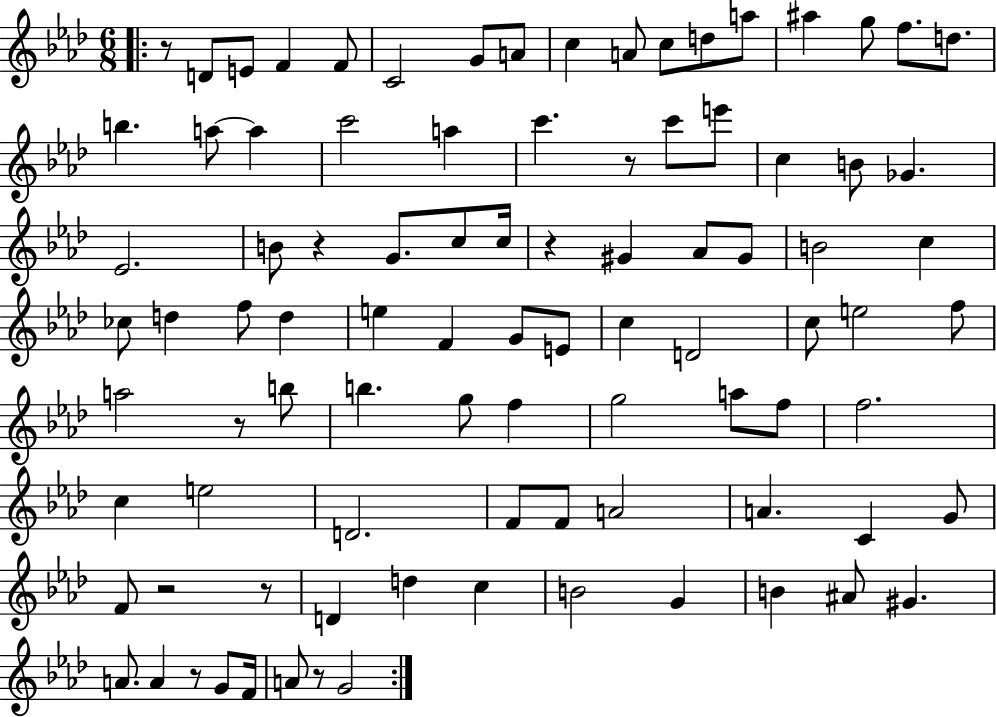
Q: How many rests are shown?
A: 9